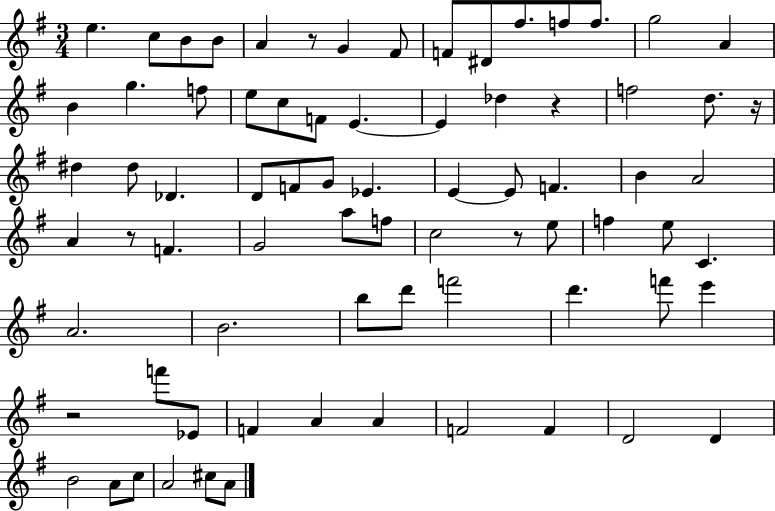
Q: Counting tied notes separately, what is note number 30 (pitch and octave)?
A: F4